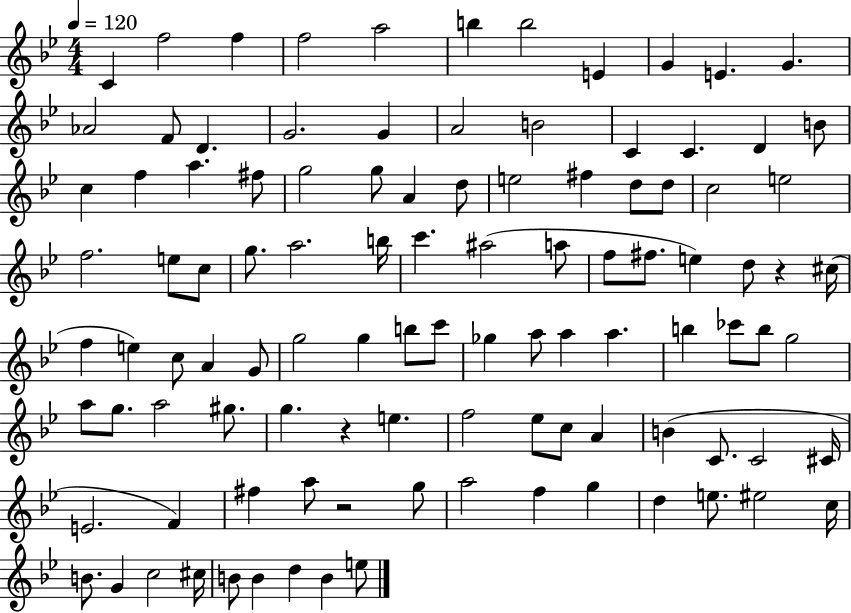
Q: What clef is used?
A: treble